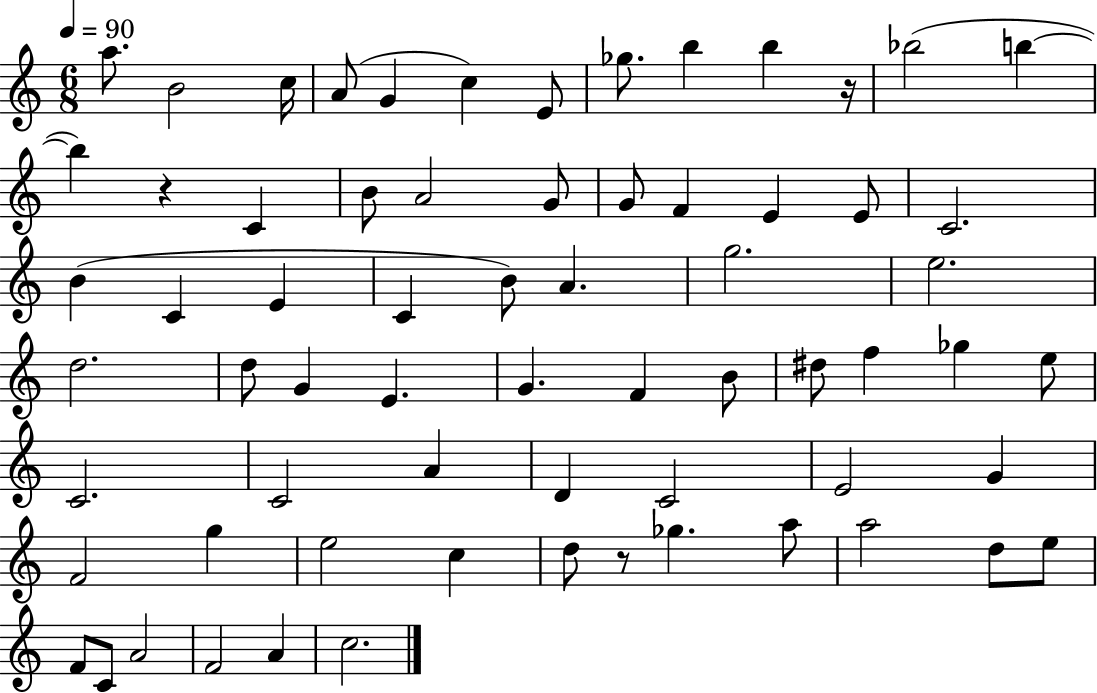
X:1
T:
M:6/8
L:1/8
Q:1/4=90
K:C
a3/2 B4 c/2 | (A G2 c2) E | _g3/2 b2 b2 z/2 | (_b4 =b2- |
b2) z2 C2 | B A4 G | G F2 E2 E | C6 |
(B2 C2 E2 | C2 B) A3 | g6 | e6 |
d6 | d G2 E3 | G3 F2 B | ^d f2 _g2 e |
C6 | C4 A2 | D2 C4 | E4 G2 |
F4 g2 | e4 c2 | d z _g3 a | a4 d e |
F C A4 | F4 A2 | c6 |]